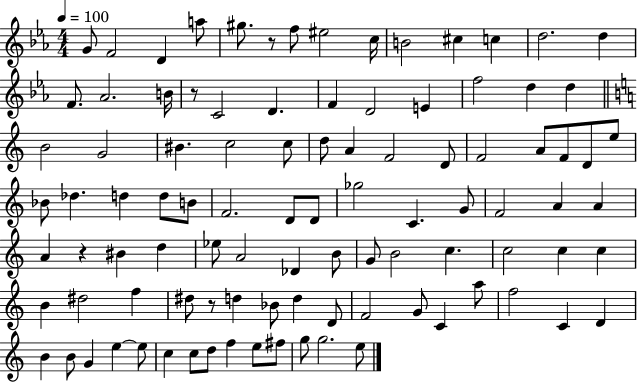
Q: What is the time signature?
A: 4/4